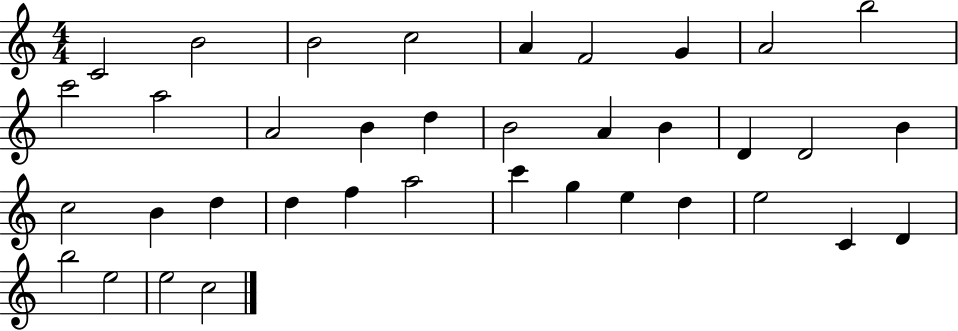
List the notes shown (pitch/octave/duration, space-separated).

C4/h B4/h B4/h C5/h A4/q F4/h G4/q A4/h B5/h C6/h A5/h A4/h B4/q D5/q B4/h A4/q B4/q D4/q D4/h B4/q C5/h B4/q D5/q D5/q F5/q A5/h C6/q G5/q E5/q D5/q E5/h C4/q D4/q B5/h E5/h E5/h C5/h